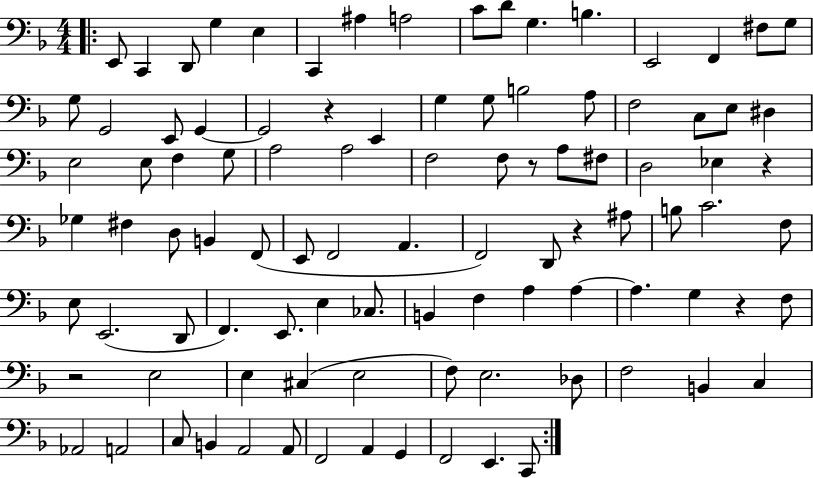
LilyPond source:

{
  \clef bass
  \numericTimeSignature
  \time 4/4
  \key f \major
  \repeat volta 2 { \bar ".|:" e,8 c,4 d,8 g4 e4 | c,4 ais4 a2 | c'8 d'8 g4. b4. | e,2 f,4 fis8 g8 | \break g8 g,2 e,8 g,4~ | g,2 r4 e,4 | g4 g8 b2 a8 | f2 c8 e8 dis4 | \break e2 e8 f4 g8 | a2 a2 | f2 f8 r8 a8 fis8 | d2 ees4 r4 | \break ges4 fis4 d8 b,4 f,8( | e,8 f,2 a,4. | f,2) d,8 r4 ais8 | b8 c'2. f8 | \break e8 e,2.( d,8 | f,4.) e,8. e4 ces8. | b,4 f4 a4 a4~ | a4. g4 r4 f8 | \break r2 e2 | e4 cis4( e2 | f8) e2. des8 | f2 b,4 c4 | \break aes,2 a,2 | c8 b,4 a,2 a,8 | f,2 a,4 g,4 | f,2 e,4. c,8 | \break }
}